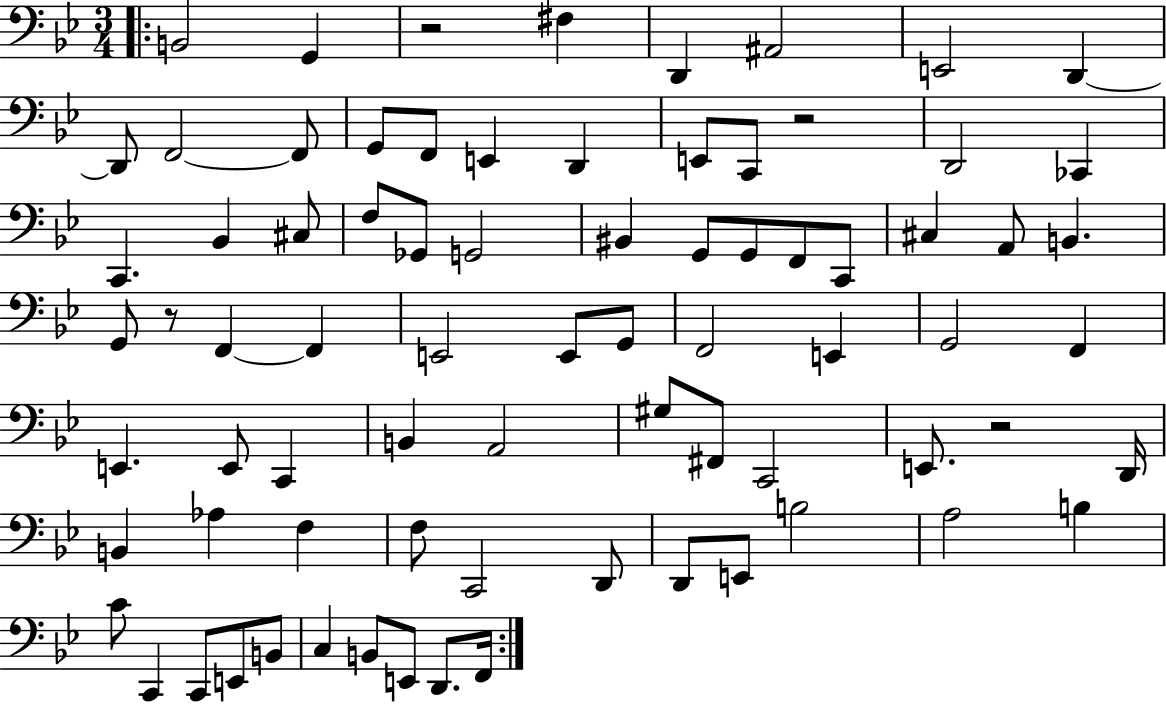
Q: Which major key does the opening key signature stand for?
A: Bb major